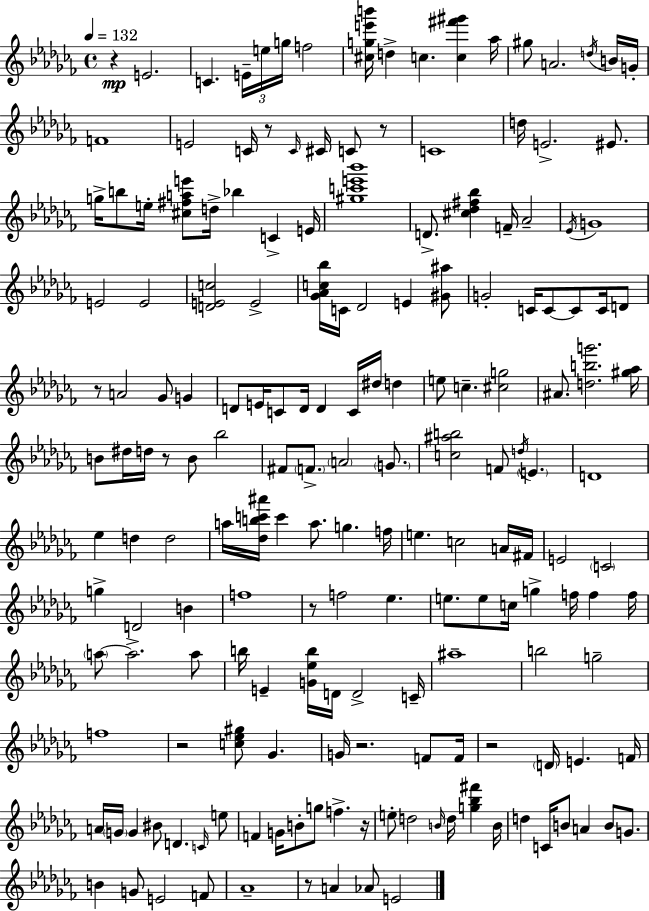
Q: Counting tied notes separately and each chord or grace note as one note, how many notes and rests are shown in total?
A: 179